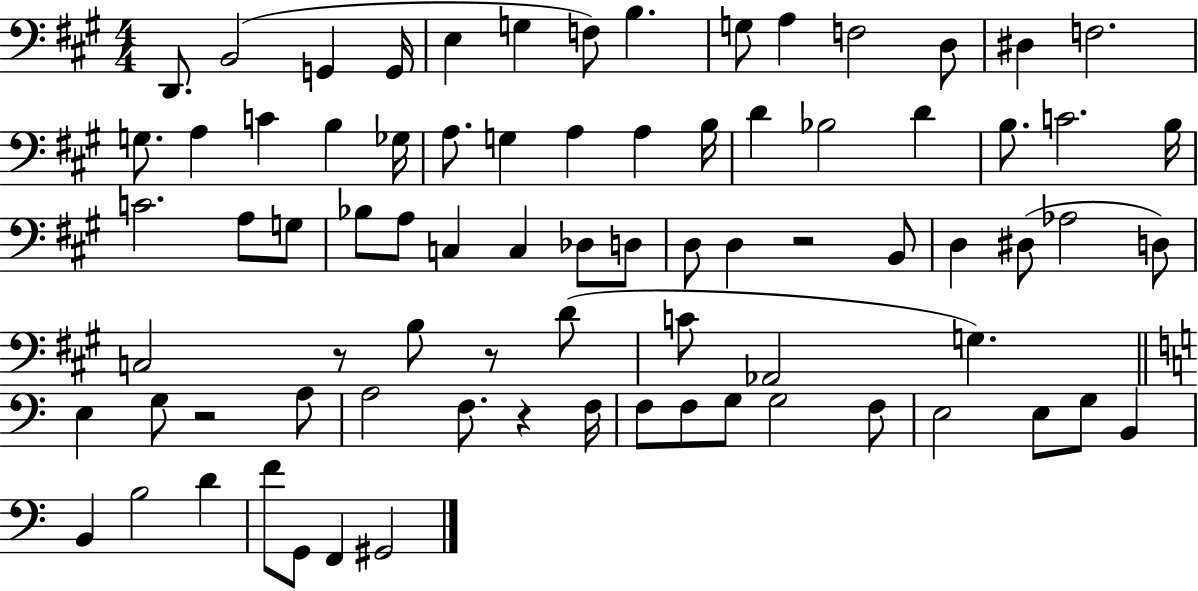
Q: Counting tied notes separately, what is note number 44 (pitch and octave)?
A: D#3